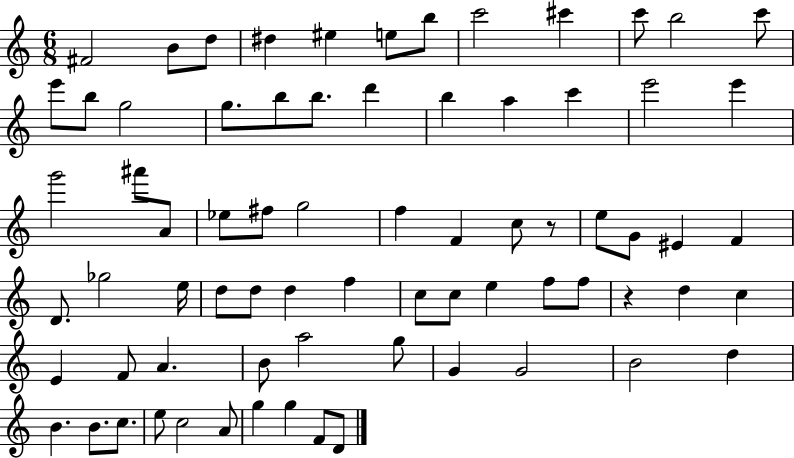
{
  \clef treble
  \numericTimeSignature
  \time 6/8
  \key c \major
  fis'2 b'8 d''8 | dis''4 eis''4 e''8 b''8 | c'''2 cis'''4 | c'''8 b''2 c'''8 | \break e'''8 b''8 g''2 | g''8. b''8 b''8. d'''4 | b''4 a''4 c'''4 | e'''2 e'''4 | \break g'''2 ais'''8 a'8 | ees''8 fis''8 g''2 | f''4 f'4 c''8 r8 | e''8 g'8 eis'4 f'4 | \break d'8. ges''2 e''16 | d''8 d''8 d''4 f''4 | c''8 c''8 e''4 f''8 f''8 | r4 d''4 c''4 | \break e'4 f'8 a'4. | b'8 a''2 g''8 | g'4 g'2 | b'2 d''4 | \break b'4. b'8. c''8. | e''8 c''2 a'8 | g''4 g''4 f'8 d'8 | \bar "|."
}